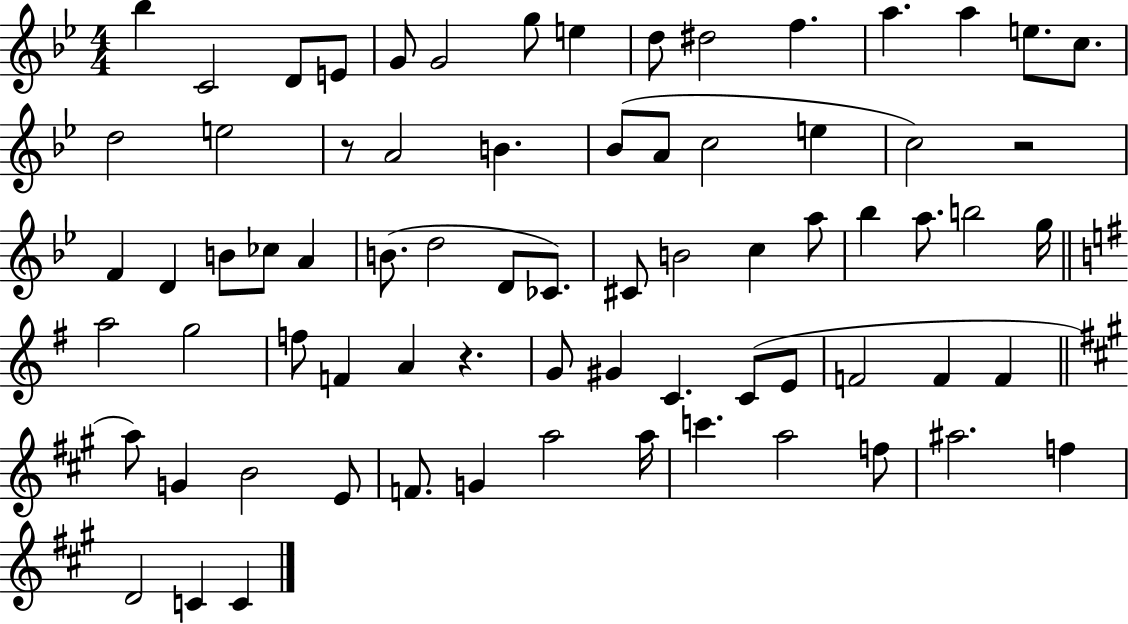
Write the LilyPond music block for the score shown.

{
  \clef treble
  \numericTimeSignature
  \time 4/4
  \key bes \major
  bes''4 c'2 d'8 e'8 | g'8 g'2 g''8 e''4 | d''8 dis''2 f''4. | a''4. a''4 e''8. c''8. | \break d''2 e''2 | r8 a'2 b'4. | bes'8( a'8 c''2 e''4 | c''2) r2 | \break f'4 d'4 b'8 ces''8 a'4 | b'8.( d''2 d'8 ces'8.) | cis'8 b'2 c''4 a''8 | bes''4 a''8. b''2 g''16 | \break \bar "||" \break \key g \major a''2 g''2 | f''8 f'4 a'4 r4. | g'8 gis'4 c'4. c'8( e'8 | f'2 f'4 f'4 | \break \bar "||" \break \key a \major a''8) g'4 b'2 e'8 | f'8. g'4 a''2 a''16 | c'''4. a''2 f''8 | ais''2. f''4 | \break d'2 c'4 c'4 | \bar "|."
}